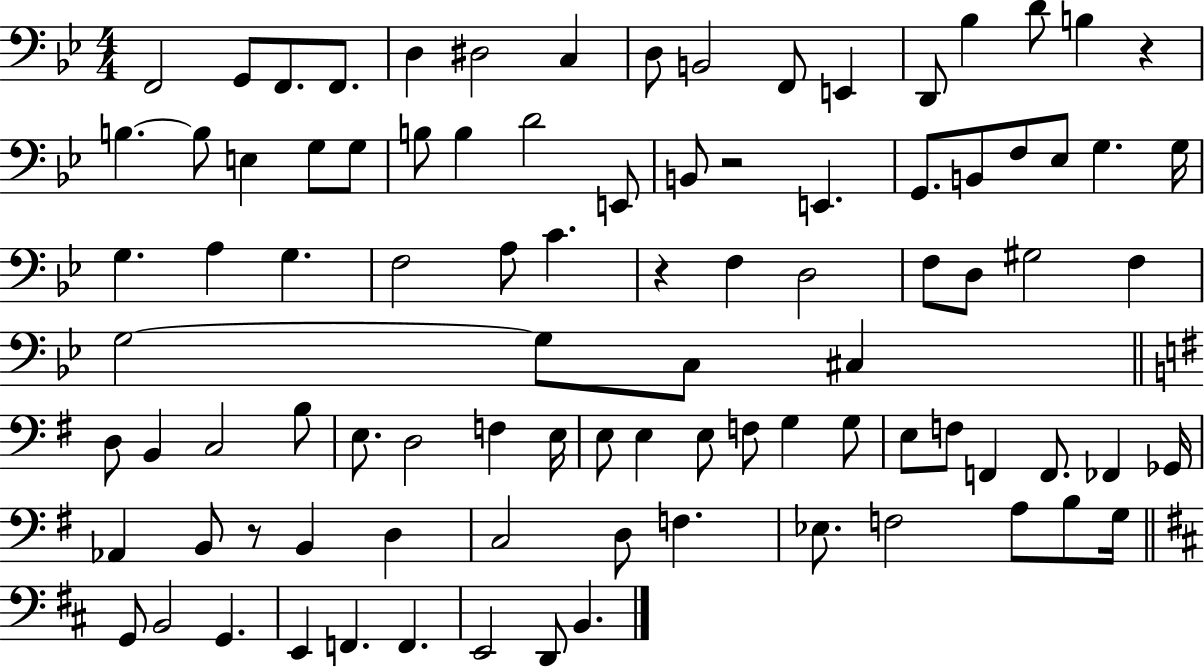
X:1
T:
M:4/4
L:1/8
K:Bb clef=bass
F,,4 G,, F,,3/2 F,,3/2 | D,2 ^D,4 C,2 | D, =B,,4 F,, =E,,2 | D,, B,2 D =B,2 z2 |
=B,3- =B, =E,2 G, G, | =B, =B,2 D4 =E,, | =B,, z4 =E,,3 | G,,3/2 =B,, F, E, G,3 G,/2 |
G,3 A,2 G,3 | F,4 A, C3 | z2 F,2 D,4 | F, D, ^G,4 F,2 |
G,4- G, C, ^C,2 ||
K:G clef=bass
D, B,,2 C,4 B, | E,3/2 D,4 =F,2 E,/2 | E, E,2 E, =F, G,2 G, | E, =F, =F,,2 =F,,3/2 _F,,2 _G,,/2 |
_A,,2 B,, z B,,2 D,2 | C,4 D, =F,3 | _E,3/2 =F,4 A, B, G,/2 ||
K:Bm clef=bass
G,, B,,4 G,,3 | E,,2 =F,,3 =F,,3 | E,,4 D,, B,,3 |]